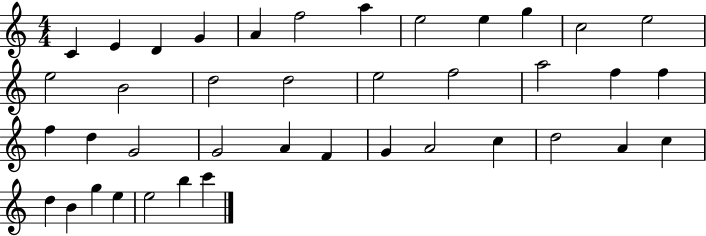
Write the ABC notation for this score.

X:1
T:
M:4/4
L:1/8
K:C
C2 E2 D2 G2 | A2 f4 a2 | e4 e2 g2 | c4 e4 |
e4 B4 | d4 d4 | e4 f4 | a4 f2 f2 |
f2 d2 G4 | G4 A2 F2 | G2 A4 c2 | d4 A2 c2 |
d2 B2 g2 e2 | e4 b2 c'2 |]